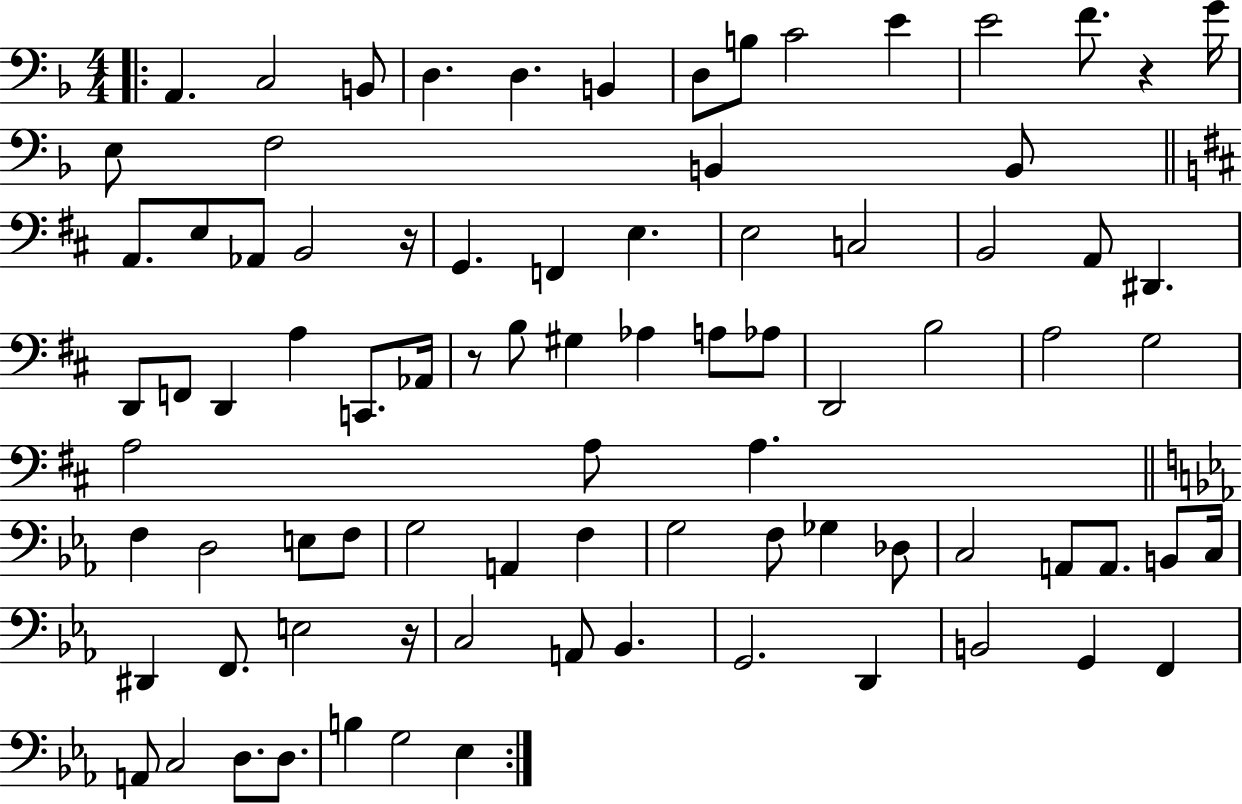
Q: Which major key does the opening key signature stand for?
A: F major